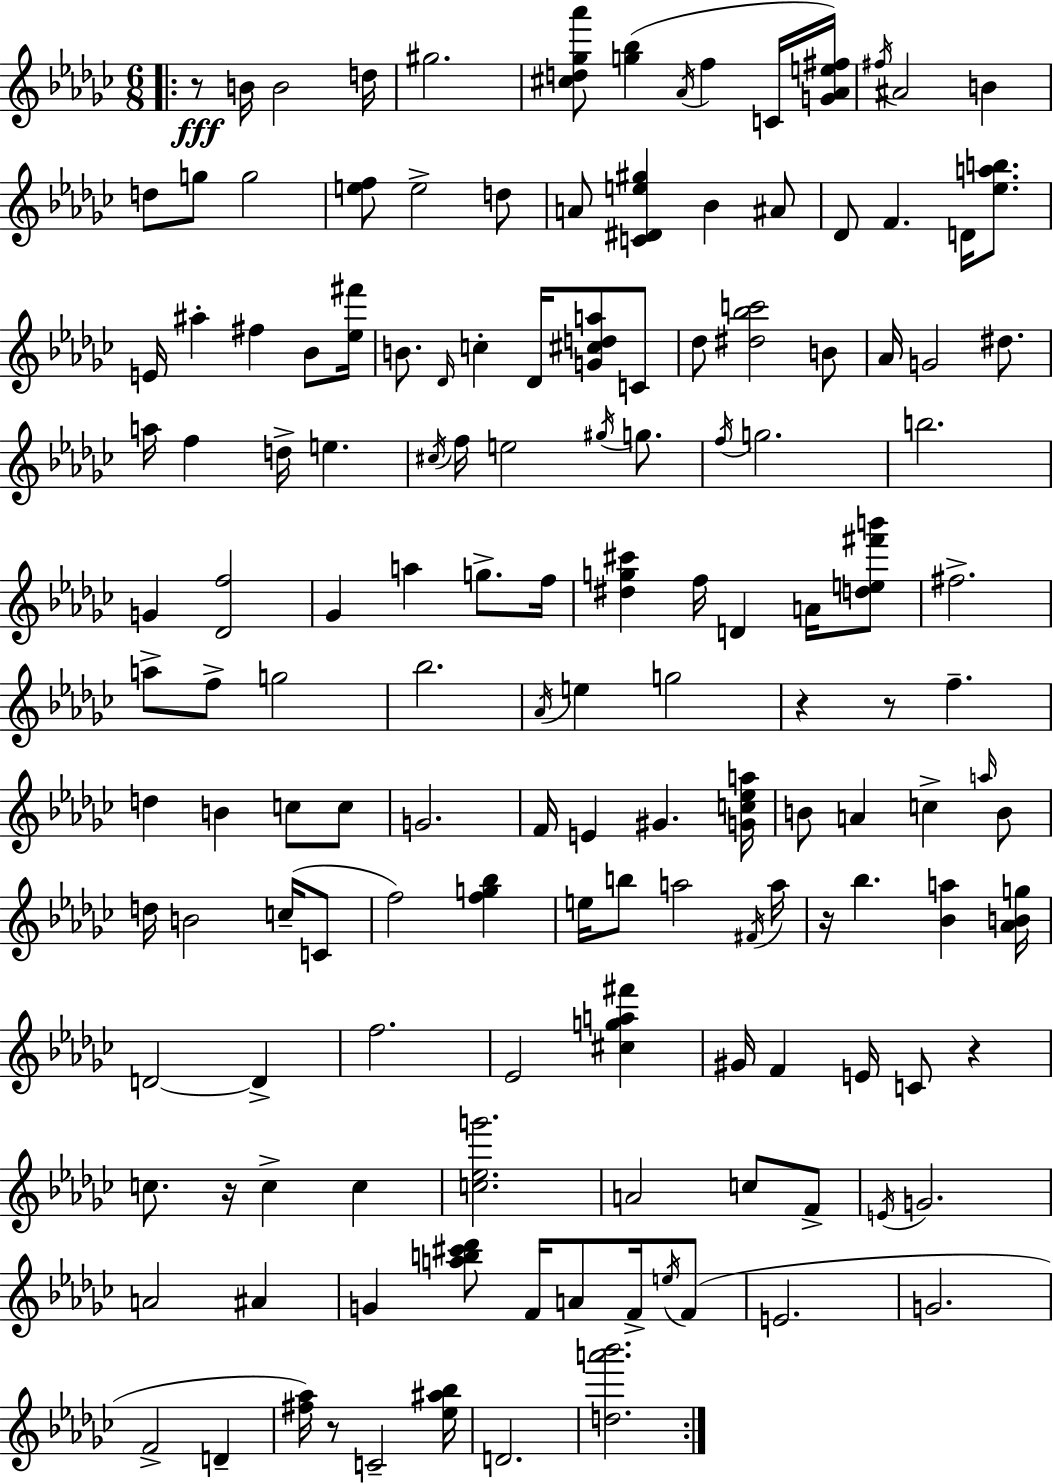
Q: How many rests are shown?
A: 7